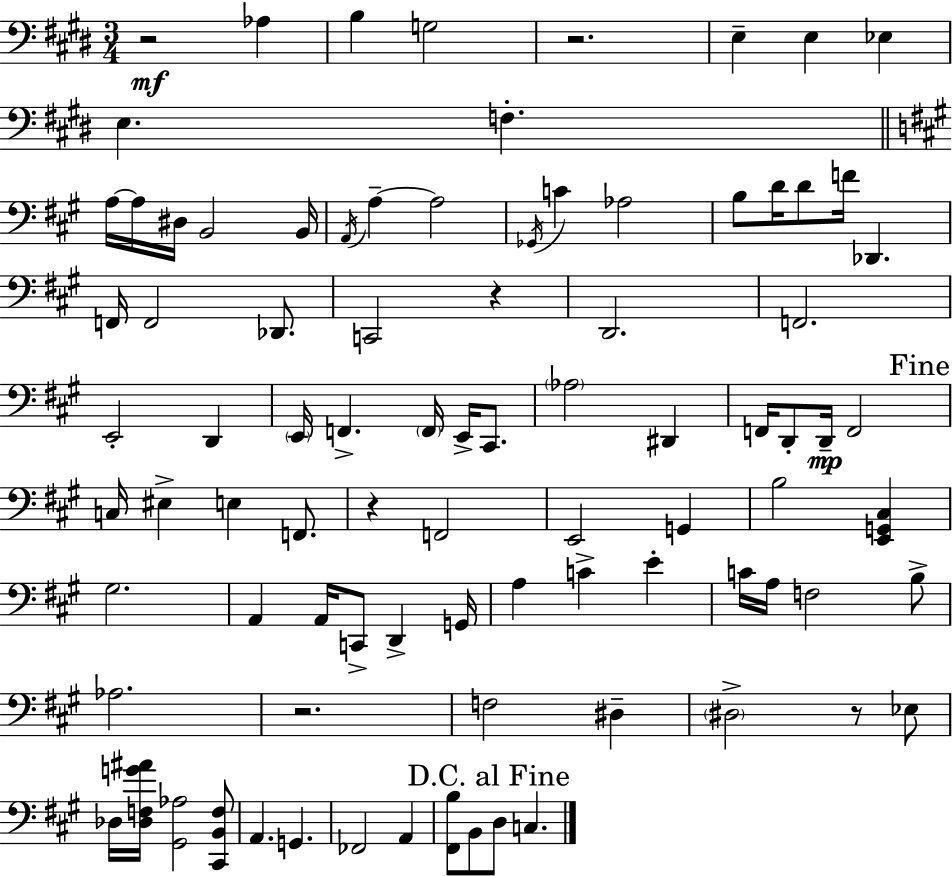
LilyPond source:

{
  \clef bass
  \numericTimeSignature
  \time 3/4
  \key e \major
  r2\mf aes4 | b4 g2 | r2. | e4-- e4 ees4 | \break e4. f4.-. | \bar "||" \break \key a \major a16~ a16 dis16 b,2 b,16 | \acciaccatura { a,16 } a4--~ a2 | \acciaccatura { ges,16 } c'4 aes2 | b8 d'16 d'8 f'16 des,4. | \break f,16 f,2 des,8. | c,2 r4 | d,2. | f,2. | \break e,2-. d,4 | \parenthesize e,16 f,4.-> \parenthesize f,16 e,16-> cis,8. | \parenthesize aes2 dis,4 | f,16 d,8-. d,16--\mp f,2 | \break \once \override Score.RehearsalMark.break-visibility = #begin-of-line-invisible \once \override Score.RehearsalMark.self-alignment-X = #RIGHT \mark "Fine" c16 eis4-> e4 f,8. | r4 f,2 | e,2 g,4 | b2 <e, g, cis>4 | \break gis2. | a,4 a,16 c,8-> d,4-> g,16 | a4 c'4-> e'4-. | c'16 a16 f2 b8-> | \break aes2. | r2. | f2 dis4-- | \parenthesize dis2-> r8 ees8 | \break des16 <des f g' ais'>16 <gis, aes>2 <cis, b, f>8 | a,4. g,4. | fes,2 a,4 | <fis, b>8 b,8 d8 c4. | \break \once \override Score.RehearsalMark.break-visibility = #begin-of-line-invisible \once \override Score.RehearsalMark.self-alignment-X = #RIGHT \mark "D.C. al Fine" \bar "|."
}